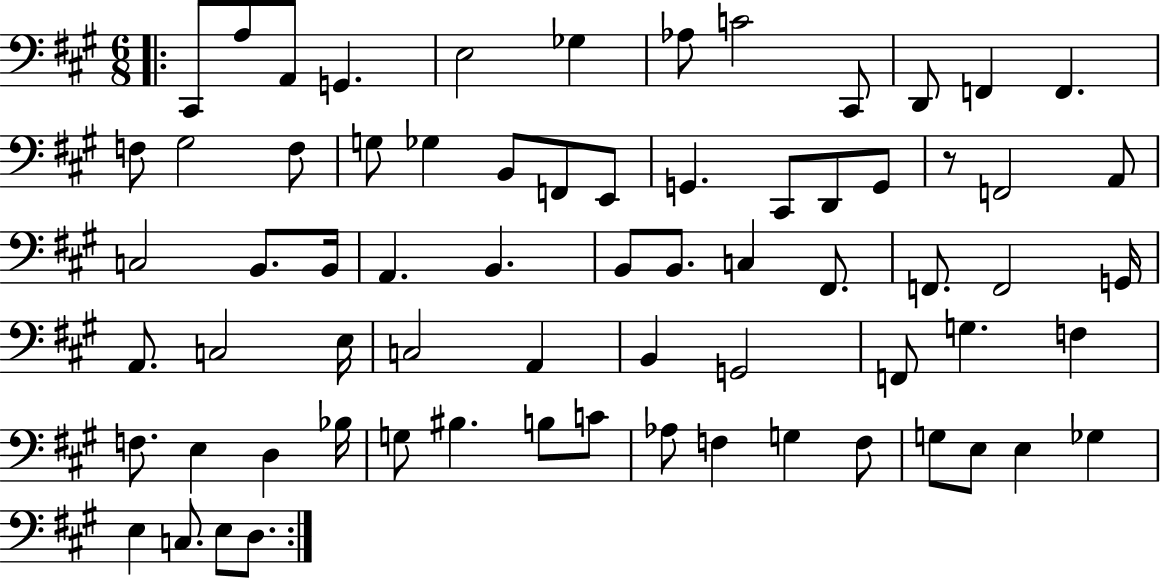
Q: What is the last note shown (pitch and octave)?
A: D3